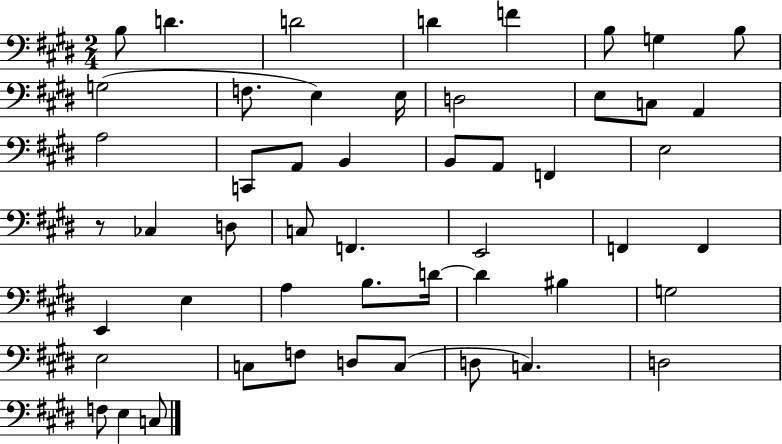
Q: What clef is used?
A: bass